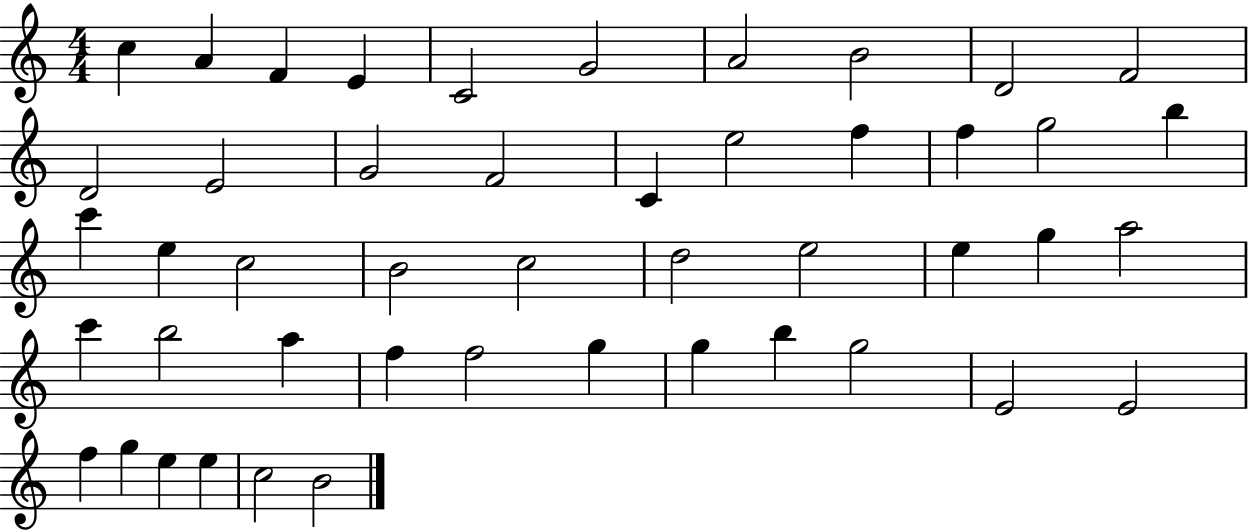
{
  \clef treble
  \numericTimeSignature
  \time 4/4
  \key c \major
  c''4 a'4 f'4 e'4 | c'2 g'2 | a'2 b'2 | d'2 f'2 | \break d'2 e'2 | g'2 f'2 | c'4 e''2 f''4 | f''4 g''2 b''4 | \break c'''4 e''4 c''2 | b'2 c''2 | d''2 e''2 | e''4 g''4 a''2 | \break c'''4 b''2 a''4 | f''4 f''2 g''4 | g''4 b''4 g''2 | e'2 e'2 | \break f''4 g''4 e''4 e''4 | c''2 b'2 | \bar "|."
}